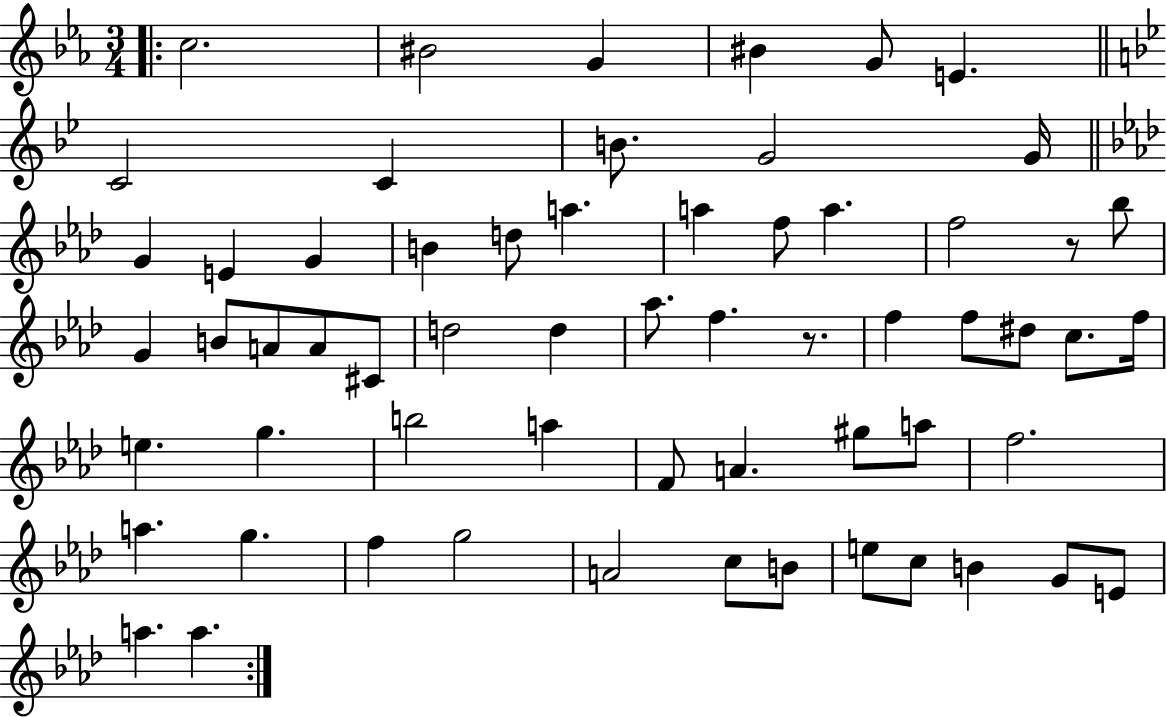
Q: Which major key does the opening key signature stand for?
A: Eb major